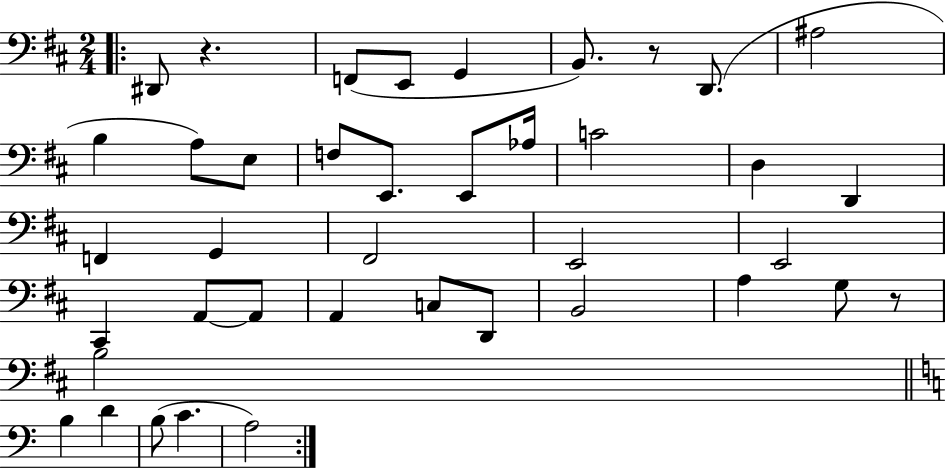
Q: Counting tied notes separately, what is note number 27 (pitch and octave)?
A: C3